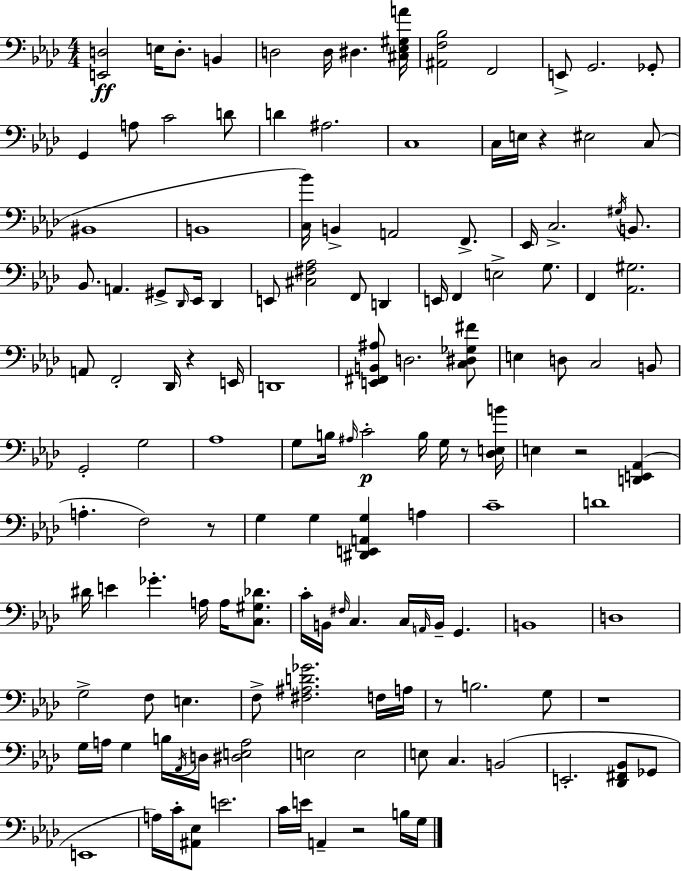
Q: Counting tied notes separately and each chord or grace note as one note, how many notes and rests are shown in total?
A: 140